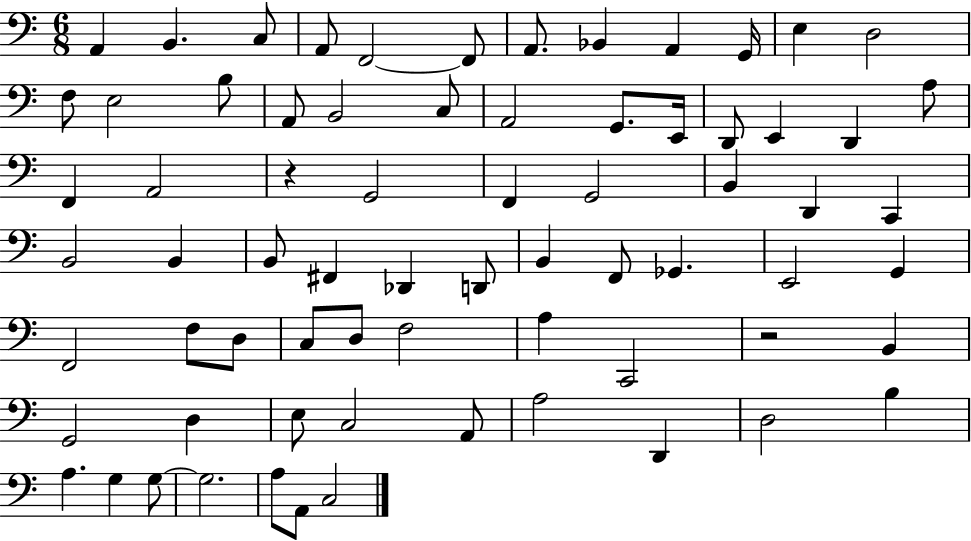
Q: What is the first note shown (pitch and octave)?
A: A2